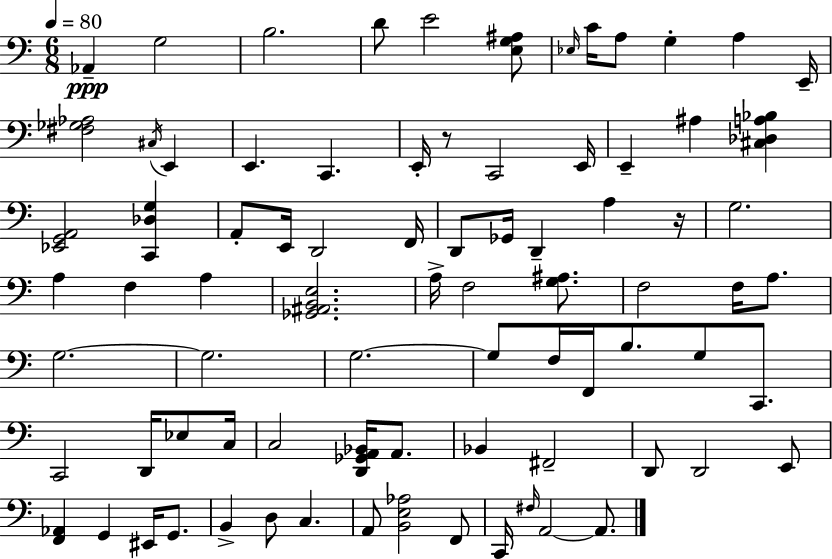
Ab2/q G3/h B3/h. D4/e E4/h [E3,G3,A#3]/e {Eb3/s} C4/s A3/e G3/q A3/q E2/s [F#3,Gb3,Ab3]/h {C#3/s} E2/q E2/q. C2/q. E2/s R/e C2/h E2/s E2/q A#3/q [C#3,Db3,A3,Bb3]/q [Eb2,G2,A2]/h [C2,Db3,G3]/q A2/e E2/s D2/h F2/s D2/e Gb2/s D2/q A3/q R/s G3/h. A3/q F3/q A3/q [Gb2,A#2,B2,E3]/h. A3/s F3/h [G3,A#3]/e. F3/h F3/s A3/e. G3/h. G3/h. G3/h. G3/e F3/s F2/s B3/e. G3/e C2/e. C2/h D2/s Eb3/e C3/s C3/h [D2,Gb2,A2,Bb2]/s A2/e. Bb2/q F#2/h D2/e D2/h E2/e [F2,Ab2]/q G2/q E#2/s G2/e. B2/q D3/e C3/q. A2/e [B2,E3,Ab3]/h F2/e C2/s {F#3/s} A2/h A2/e.